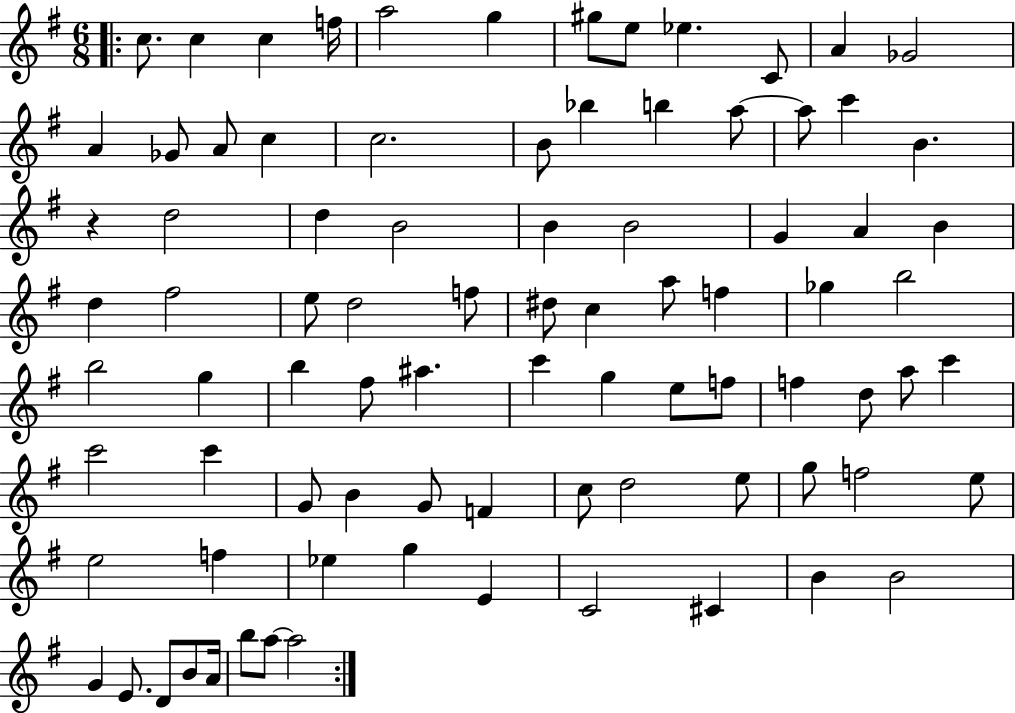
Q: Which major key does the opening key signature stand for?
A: G major